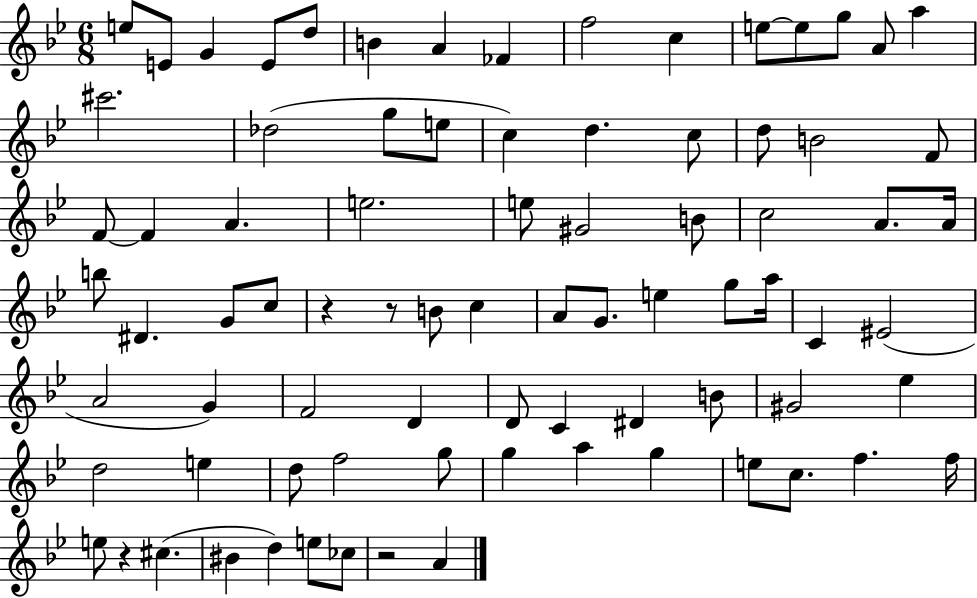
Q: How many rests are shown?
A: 4